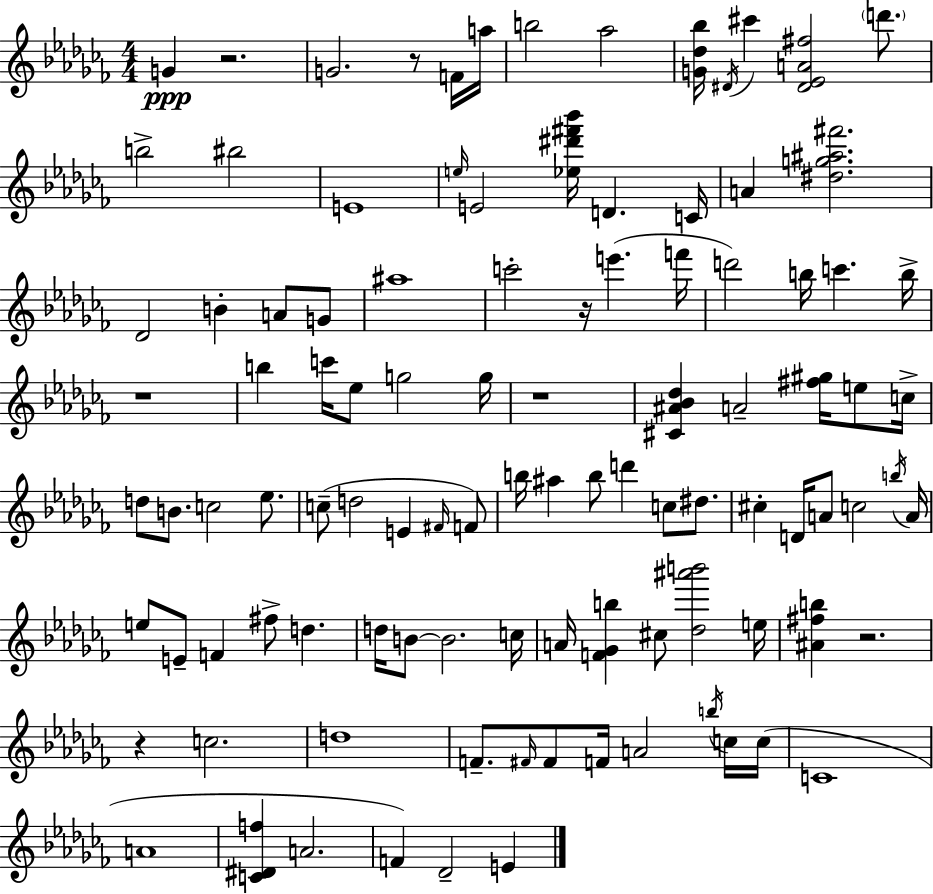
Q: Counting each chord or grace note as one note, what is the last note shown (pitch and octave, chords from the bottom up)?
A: E4